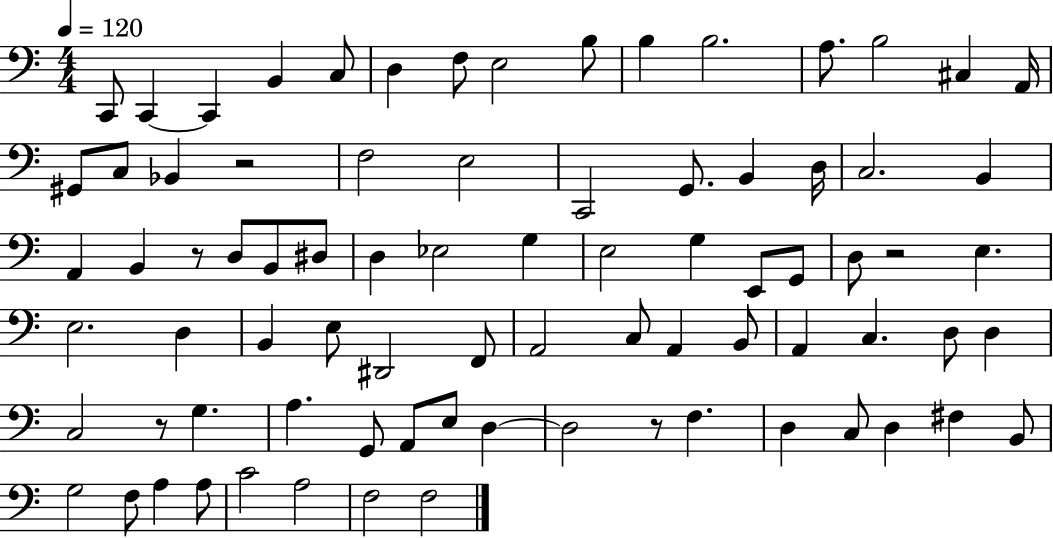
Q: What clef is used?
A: bass